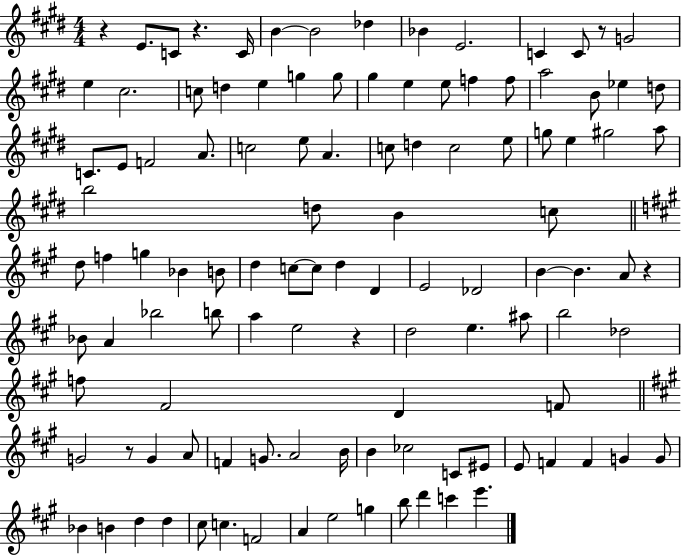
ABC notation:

X:1
T:
M:4/4
L:1/8
K:E
z2 E3/2 =C z3 =C/2 | B2- B4 _d2 | _B2 E6 | =C2 =C z =G4 |
e2 c6 | =c =d2 e2 =g2 =g | g2 e2 e =f2 =f | a4 B _e2 =d |
=C3/2 E =F4 A3/2 | =c4 e A3 | =c =d2 =c4 e | =g e2 ^g4 a |
b4 =d B2 =c ||
K:A
d =f2 =g2 _B2 =B | d2 =c- =c d2 D2 | E4 _D4 | B2- B3 A z2 |
_B A2 _b4 =b | a2 e4 z2 | d4 e3 ^a | b4 _d4 |
=f ^F4 D2 =F ||
K:A
=G4 z =G2 A | =F2 =G3/2 A4 B/2 | B2 _c4 =C ^E | E =F2 =F2 =G2 =G |
_B2 =B2 d2 d2 | c =c3 =F4 | A2 e4 =g2 | b d'2 =c'2 e'3 |]